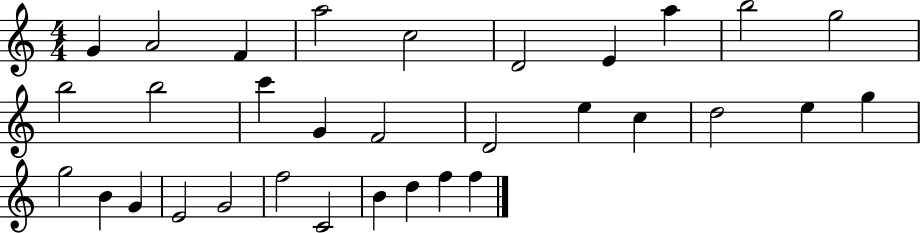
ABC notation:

X:1
T:
M:4/4
L:1/8
K:C
G2 A4 F2 | a4 c4 | D4 E2 a2 | b4 g4 |
b4 b4 | c'2 G2 F4 | D4 e2 c2 | d4 e2 g2 |
g4 B2 G2 | E4 G4 | f4 C4 | B2 d2 f2 f2 |]